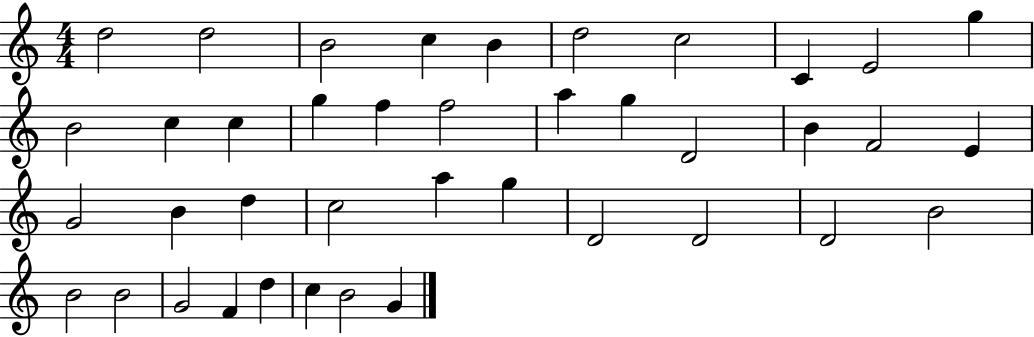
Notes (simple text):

D5/h D5/h B4/h C5/q B4/q D5/h C5/h C4/q E4/h G5/q B4/h C5/q C5/q G5/q F5/q F5/h A5/q G5/q D4/h B4/q F4/h E4/q G4/h B4/q D5/q C5/h A5/q G5/q D4/h D4/h D4/h B4/h B4/h B4/h G4/h F4/q D5/q C5/q B4/h G4/q